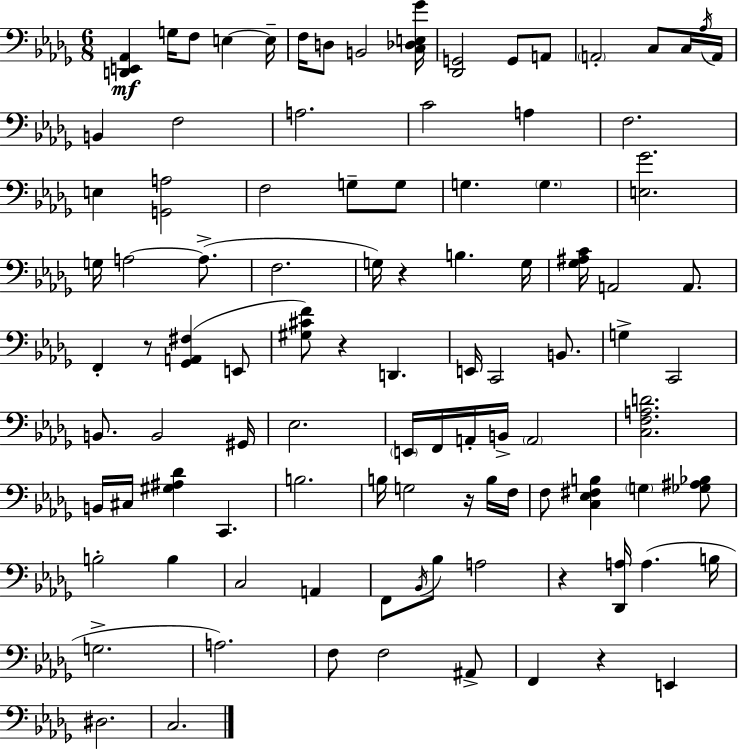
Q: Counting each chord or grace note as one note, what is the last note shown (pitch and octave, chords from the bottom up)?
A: C3